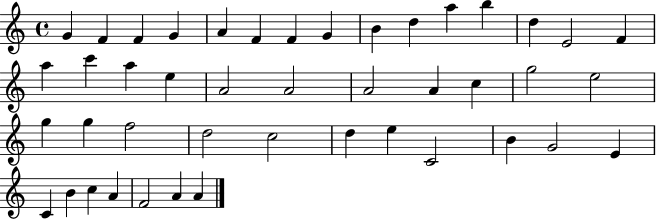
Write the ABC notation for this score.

X:1
T:
M:C
L:1/8
K:C
G2 F2 F2 G2 | A2 F2 F2 G2 | B2 d2 a2 b2 | d2 E4 F2 |
a2 c'2 a2 e2 | A4 A4 | A4 A2 c2 | g4 e4 |
g2 g2 f4 | d4 c4 | d2 e2 C4 | B2 G4 E2 |
C2 B2 c2 A2 | F4 A2 A2 |]